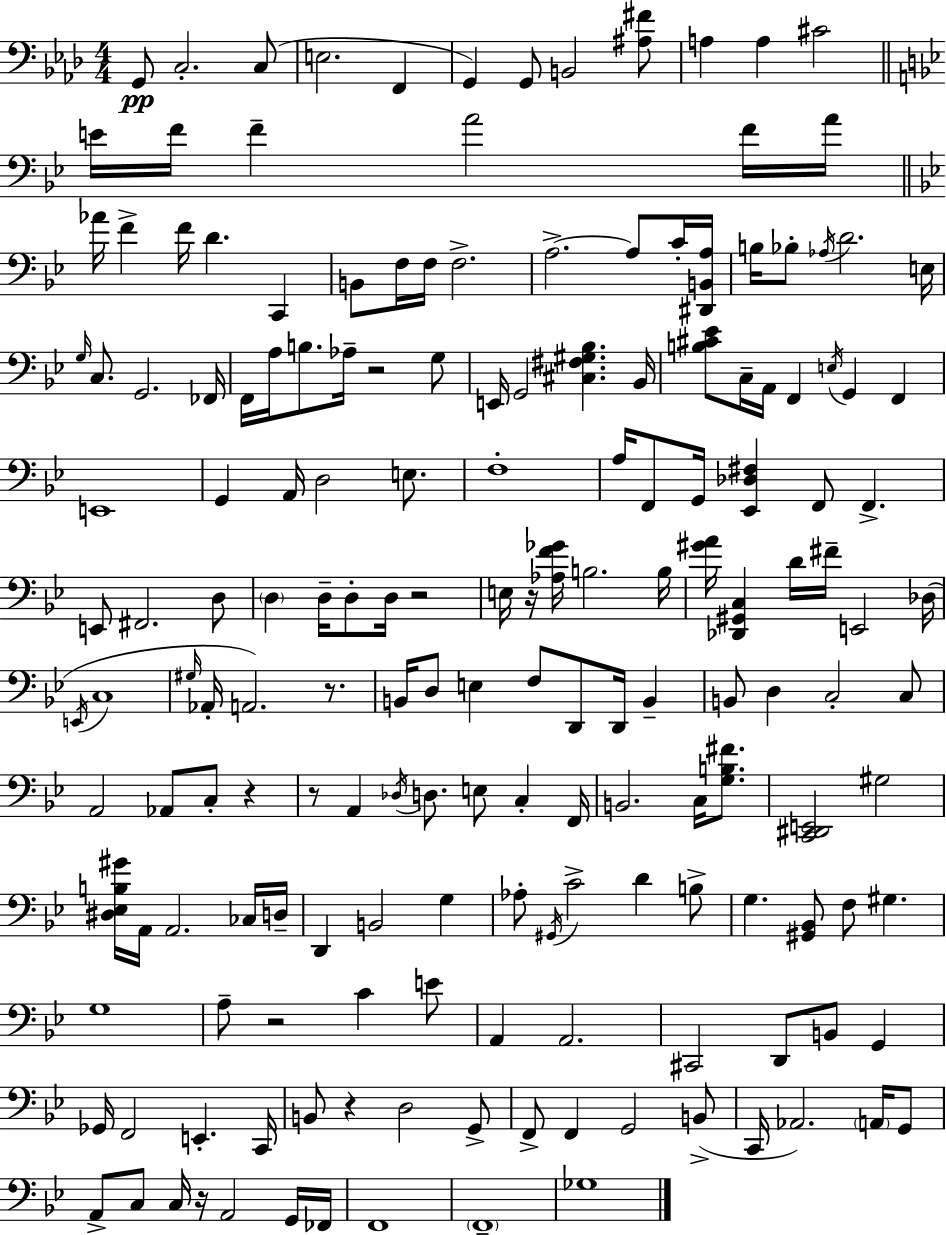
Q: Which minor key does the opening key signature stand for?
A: F minor